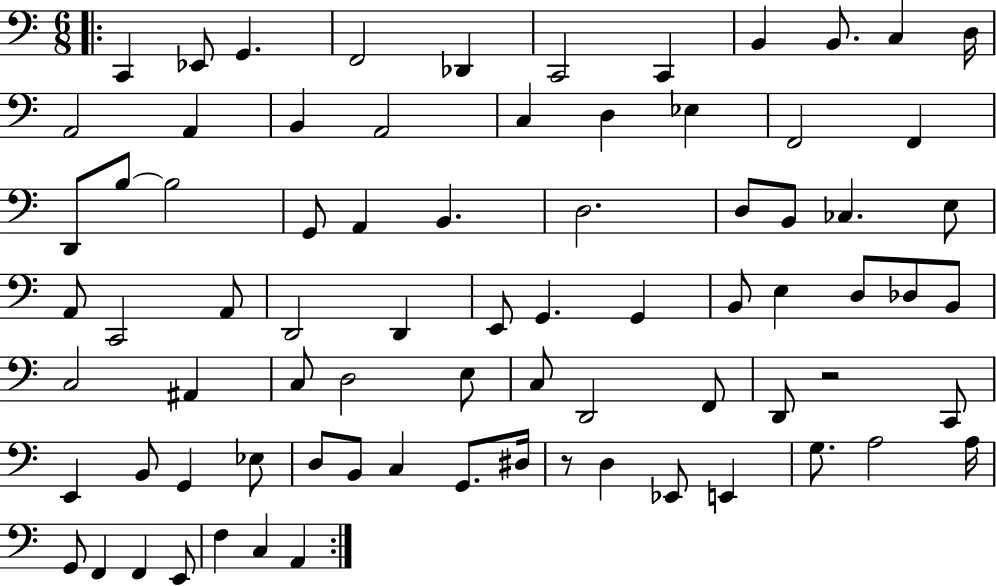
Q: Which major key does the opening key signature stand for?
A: C major